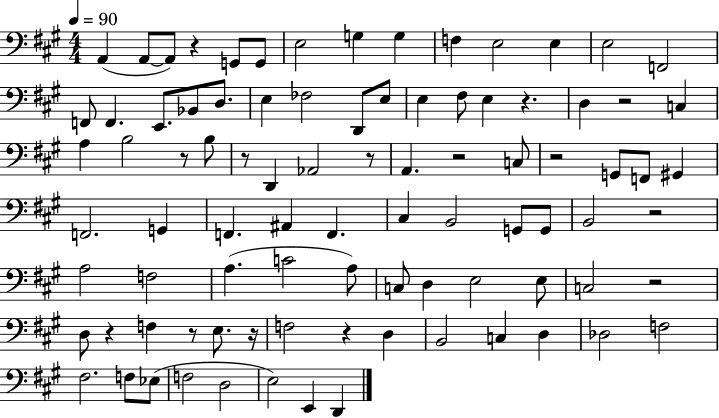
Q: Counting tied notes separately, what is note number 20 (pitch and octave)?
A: Fb3